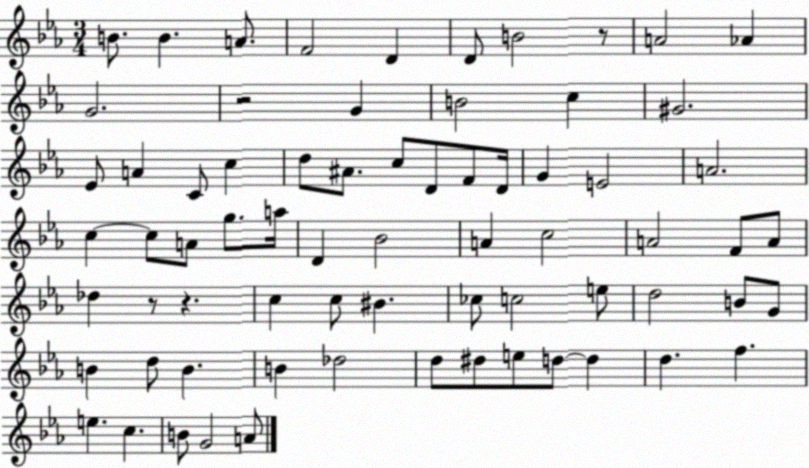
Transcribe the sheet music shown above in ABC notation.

X:1
T:
M:3/4
L:1/8
K:Eb
=B3/2 =B3 =A3/2 | F4 D2 | D =B4 z | =A4 _A2 |
G6 | z4 G2 | =B4 c2 | ^G6 |
E =A2 C c2 | d ^A3/2 c D F D/2 | G2 =E4 | =A6 |
c2- c =A g3/2 =a/2 | D2 B4 | =A2 c4 | =A4 F =A |
_d2 z z3 | c2 c ^B3 | _c =c4 =e | d4 =B G |
=B2 d =B3 | =B2 _d4 | d ^d =e =d- =d2 | d3 f3 |
=e3 c3 | =B G4 =A |]